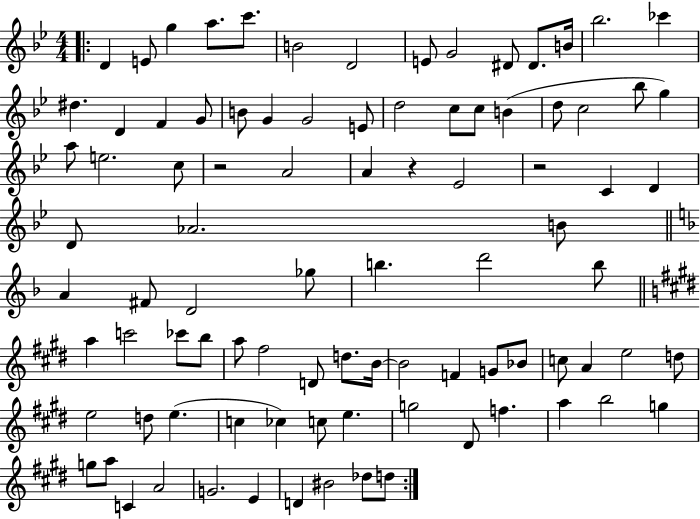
X:1
T:
M:4/4
L:1/8
K:Bb
|: D2 =E g2 a3/2 c'3/2 | =B4 D4 | =E G4 ^D ^D3/2 =B/2 | b6 _c'2 |
^d3 =D2 F2 G | =B G2 G4 =E | d4 c c (=B2 | d c4 b g2) |
a =e6 c | z4 A4 | A2 z2 E4 | z4 C2 D2 |
D _A6 =B ||
K:Dm
A2 ^F D4 _g | =b3 d'4 =b ||
K:E
a2 =c'4 _c' b | a f4 =D =d3/2 B/2- | B4 =F2 =G _B | =c A2 e4 =d |
e4 =d (e3 | =c2 _c2) =c e3 | =g4 D =f3 | a2 b4 =g2 |
=g a =C2 A4 | =G6 E2 | =D2 ^B4 _d =d :|